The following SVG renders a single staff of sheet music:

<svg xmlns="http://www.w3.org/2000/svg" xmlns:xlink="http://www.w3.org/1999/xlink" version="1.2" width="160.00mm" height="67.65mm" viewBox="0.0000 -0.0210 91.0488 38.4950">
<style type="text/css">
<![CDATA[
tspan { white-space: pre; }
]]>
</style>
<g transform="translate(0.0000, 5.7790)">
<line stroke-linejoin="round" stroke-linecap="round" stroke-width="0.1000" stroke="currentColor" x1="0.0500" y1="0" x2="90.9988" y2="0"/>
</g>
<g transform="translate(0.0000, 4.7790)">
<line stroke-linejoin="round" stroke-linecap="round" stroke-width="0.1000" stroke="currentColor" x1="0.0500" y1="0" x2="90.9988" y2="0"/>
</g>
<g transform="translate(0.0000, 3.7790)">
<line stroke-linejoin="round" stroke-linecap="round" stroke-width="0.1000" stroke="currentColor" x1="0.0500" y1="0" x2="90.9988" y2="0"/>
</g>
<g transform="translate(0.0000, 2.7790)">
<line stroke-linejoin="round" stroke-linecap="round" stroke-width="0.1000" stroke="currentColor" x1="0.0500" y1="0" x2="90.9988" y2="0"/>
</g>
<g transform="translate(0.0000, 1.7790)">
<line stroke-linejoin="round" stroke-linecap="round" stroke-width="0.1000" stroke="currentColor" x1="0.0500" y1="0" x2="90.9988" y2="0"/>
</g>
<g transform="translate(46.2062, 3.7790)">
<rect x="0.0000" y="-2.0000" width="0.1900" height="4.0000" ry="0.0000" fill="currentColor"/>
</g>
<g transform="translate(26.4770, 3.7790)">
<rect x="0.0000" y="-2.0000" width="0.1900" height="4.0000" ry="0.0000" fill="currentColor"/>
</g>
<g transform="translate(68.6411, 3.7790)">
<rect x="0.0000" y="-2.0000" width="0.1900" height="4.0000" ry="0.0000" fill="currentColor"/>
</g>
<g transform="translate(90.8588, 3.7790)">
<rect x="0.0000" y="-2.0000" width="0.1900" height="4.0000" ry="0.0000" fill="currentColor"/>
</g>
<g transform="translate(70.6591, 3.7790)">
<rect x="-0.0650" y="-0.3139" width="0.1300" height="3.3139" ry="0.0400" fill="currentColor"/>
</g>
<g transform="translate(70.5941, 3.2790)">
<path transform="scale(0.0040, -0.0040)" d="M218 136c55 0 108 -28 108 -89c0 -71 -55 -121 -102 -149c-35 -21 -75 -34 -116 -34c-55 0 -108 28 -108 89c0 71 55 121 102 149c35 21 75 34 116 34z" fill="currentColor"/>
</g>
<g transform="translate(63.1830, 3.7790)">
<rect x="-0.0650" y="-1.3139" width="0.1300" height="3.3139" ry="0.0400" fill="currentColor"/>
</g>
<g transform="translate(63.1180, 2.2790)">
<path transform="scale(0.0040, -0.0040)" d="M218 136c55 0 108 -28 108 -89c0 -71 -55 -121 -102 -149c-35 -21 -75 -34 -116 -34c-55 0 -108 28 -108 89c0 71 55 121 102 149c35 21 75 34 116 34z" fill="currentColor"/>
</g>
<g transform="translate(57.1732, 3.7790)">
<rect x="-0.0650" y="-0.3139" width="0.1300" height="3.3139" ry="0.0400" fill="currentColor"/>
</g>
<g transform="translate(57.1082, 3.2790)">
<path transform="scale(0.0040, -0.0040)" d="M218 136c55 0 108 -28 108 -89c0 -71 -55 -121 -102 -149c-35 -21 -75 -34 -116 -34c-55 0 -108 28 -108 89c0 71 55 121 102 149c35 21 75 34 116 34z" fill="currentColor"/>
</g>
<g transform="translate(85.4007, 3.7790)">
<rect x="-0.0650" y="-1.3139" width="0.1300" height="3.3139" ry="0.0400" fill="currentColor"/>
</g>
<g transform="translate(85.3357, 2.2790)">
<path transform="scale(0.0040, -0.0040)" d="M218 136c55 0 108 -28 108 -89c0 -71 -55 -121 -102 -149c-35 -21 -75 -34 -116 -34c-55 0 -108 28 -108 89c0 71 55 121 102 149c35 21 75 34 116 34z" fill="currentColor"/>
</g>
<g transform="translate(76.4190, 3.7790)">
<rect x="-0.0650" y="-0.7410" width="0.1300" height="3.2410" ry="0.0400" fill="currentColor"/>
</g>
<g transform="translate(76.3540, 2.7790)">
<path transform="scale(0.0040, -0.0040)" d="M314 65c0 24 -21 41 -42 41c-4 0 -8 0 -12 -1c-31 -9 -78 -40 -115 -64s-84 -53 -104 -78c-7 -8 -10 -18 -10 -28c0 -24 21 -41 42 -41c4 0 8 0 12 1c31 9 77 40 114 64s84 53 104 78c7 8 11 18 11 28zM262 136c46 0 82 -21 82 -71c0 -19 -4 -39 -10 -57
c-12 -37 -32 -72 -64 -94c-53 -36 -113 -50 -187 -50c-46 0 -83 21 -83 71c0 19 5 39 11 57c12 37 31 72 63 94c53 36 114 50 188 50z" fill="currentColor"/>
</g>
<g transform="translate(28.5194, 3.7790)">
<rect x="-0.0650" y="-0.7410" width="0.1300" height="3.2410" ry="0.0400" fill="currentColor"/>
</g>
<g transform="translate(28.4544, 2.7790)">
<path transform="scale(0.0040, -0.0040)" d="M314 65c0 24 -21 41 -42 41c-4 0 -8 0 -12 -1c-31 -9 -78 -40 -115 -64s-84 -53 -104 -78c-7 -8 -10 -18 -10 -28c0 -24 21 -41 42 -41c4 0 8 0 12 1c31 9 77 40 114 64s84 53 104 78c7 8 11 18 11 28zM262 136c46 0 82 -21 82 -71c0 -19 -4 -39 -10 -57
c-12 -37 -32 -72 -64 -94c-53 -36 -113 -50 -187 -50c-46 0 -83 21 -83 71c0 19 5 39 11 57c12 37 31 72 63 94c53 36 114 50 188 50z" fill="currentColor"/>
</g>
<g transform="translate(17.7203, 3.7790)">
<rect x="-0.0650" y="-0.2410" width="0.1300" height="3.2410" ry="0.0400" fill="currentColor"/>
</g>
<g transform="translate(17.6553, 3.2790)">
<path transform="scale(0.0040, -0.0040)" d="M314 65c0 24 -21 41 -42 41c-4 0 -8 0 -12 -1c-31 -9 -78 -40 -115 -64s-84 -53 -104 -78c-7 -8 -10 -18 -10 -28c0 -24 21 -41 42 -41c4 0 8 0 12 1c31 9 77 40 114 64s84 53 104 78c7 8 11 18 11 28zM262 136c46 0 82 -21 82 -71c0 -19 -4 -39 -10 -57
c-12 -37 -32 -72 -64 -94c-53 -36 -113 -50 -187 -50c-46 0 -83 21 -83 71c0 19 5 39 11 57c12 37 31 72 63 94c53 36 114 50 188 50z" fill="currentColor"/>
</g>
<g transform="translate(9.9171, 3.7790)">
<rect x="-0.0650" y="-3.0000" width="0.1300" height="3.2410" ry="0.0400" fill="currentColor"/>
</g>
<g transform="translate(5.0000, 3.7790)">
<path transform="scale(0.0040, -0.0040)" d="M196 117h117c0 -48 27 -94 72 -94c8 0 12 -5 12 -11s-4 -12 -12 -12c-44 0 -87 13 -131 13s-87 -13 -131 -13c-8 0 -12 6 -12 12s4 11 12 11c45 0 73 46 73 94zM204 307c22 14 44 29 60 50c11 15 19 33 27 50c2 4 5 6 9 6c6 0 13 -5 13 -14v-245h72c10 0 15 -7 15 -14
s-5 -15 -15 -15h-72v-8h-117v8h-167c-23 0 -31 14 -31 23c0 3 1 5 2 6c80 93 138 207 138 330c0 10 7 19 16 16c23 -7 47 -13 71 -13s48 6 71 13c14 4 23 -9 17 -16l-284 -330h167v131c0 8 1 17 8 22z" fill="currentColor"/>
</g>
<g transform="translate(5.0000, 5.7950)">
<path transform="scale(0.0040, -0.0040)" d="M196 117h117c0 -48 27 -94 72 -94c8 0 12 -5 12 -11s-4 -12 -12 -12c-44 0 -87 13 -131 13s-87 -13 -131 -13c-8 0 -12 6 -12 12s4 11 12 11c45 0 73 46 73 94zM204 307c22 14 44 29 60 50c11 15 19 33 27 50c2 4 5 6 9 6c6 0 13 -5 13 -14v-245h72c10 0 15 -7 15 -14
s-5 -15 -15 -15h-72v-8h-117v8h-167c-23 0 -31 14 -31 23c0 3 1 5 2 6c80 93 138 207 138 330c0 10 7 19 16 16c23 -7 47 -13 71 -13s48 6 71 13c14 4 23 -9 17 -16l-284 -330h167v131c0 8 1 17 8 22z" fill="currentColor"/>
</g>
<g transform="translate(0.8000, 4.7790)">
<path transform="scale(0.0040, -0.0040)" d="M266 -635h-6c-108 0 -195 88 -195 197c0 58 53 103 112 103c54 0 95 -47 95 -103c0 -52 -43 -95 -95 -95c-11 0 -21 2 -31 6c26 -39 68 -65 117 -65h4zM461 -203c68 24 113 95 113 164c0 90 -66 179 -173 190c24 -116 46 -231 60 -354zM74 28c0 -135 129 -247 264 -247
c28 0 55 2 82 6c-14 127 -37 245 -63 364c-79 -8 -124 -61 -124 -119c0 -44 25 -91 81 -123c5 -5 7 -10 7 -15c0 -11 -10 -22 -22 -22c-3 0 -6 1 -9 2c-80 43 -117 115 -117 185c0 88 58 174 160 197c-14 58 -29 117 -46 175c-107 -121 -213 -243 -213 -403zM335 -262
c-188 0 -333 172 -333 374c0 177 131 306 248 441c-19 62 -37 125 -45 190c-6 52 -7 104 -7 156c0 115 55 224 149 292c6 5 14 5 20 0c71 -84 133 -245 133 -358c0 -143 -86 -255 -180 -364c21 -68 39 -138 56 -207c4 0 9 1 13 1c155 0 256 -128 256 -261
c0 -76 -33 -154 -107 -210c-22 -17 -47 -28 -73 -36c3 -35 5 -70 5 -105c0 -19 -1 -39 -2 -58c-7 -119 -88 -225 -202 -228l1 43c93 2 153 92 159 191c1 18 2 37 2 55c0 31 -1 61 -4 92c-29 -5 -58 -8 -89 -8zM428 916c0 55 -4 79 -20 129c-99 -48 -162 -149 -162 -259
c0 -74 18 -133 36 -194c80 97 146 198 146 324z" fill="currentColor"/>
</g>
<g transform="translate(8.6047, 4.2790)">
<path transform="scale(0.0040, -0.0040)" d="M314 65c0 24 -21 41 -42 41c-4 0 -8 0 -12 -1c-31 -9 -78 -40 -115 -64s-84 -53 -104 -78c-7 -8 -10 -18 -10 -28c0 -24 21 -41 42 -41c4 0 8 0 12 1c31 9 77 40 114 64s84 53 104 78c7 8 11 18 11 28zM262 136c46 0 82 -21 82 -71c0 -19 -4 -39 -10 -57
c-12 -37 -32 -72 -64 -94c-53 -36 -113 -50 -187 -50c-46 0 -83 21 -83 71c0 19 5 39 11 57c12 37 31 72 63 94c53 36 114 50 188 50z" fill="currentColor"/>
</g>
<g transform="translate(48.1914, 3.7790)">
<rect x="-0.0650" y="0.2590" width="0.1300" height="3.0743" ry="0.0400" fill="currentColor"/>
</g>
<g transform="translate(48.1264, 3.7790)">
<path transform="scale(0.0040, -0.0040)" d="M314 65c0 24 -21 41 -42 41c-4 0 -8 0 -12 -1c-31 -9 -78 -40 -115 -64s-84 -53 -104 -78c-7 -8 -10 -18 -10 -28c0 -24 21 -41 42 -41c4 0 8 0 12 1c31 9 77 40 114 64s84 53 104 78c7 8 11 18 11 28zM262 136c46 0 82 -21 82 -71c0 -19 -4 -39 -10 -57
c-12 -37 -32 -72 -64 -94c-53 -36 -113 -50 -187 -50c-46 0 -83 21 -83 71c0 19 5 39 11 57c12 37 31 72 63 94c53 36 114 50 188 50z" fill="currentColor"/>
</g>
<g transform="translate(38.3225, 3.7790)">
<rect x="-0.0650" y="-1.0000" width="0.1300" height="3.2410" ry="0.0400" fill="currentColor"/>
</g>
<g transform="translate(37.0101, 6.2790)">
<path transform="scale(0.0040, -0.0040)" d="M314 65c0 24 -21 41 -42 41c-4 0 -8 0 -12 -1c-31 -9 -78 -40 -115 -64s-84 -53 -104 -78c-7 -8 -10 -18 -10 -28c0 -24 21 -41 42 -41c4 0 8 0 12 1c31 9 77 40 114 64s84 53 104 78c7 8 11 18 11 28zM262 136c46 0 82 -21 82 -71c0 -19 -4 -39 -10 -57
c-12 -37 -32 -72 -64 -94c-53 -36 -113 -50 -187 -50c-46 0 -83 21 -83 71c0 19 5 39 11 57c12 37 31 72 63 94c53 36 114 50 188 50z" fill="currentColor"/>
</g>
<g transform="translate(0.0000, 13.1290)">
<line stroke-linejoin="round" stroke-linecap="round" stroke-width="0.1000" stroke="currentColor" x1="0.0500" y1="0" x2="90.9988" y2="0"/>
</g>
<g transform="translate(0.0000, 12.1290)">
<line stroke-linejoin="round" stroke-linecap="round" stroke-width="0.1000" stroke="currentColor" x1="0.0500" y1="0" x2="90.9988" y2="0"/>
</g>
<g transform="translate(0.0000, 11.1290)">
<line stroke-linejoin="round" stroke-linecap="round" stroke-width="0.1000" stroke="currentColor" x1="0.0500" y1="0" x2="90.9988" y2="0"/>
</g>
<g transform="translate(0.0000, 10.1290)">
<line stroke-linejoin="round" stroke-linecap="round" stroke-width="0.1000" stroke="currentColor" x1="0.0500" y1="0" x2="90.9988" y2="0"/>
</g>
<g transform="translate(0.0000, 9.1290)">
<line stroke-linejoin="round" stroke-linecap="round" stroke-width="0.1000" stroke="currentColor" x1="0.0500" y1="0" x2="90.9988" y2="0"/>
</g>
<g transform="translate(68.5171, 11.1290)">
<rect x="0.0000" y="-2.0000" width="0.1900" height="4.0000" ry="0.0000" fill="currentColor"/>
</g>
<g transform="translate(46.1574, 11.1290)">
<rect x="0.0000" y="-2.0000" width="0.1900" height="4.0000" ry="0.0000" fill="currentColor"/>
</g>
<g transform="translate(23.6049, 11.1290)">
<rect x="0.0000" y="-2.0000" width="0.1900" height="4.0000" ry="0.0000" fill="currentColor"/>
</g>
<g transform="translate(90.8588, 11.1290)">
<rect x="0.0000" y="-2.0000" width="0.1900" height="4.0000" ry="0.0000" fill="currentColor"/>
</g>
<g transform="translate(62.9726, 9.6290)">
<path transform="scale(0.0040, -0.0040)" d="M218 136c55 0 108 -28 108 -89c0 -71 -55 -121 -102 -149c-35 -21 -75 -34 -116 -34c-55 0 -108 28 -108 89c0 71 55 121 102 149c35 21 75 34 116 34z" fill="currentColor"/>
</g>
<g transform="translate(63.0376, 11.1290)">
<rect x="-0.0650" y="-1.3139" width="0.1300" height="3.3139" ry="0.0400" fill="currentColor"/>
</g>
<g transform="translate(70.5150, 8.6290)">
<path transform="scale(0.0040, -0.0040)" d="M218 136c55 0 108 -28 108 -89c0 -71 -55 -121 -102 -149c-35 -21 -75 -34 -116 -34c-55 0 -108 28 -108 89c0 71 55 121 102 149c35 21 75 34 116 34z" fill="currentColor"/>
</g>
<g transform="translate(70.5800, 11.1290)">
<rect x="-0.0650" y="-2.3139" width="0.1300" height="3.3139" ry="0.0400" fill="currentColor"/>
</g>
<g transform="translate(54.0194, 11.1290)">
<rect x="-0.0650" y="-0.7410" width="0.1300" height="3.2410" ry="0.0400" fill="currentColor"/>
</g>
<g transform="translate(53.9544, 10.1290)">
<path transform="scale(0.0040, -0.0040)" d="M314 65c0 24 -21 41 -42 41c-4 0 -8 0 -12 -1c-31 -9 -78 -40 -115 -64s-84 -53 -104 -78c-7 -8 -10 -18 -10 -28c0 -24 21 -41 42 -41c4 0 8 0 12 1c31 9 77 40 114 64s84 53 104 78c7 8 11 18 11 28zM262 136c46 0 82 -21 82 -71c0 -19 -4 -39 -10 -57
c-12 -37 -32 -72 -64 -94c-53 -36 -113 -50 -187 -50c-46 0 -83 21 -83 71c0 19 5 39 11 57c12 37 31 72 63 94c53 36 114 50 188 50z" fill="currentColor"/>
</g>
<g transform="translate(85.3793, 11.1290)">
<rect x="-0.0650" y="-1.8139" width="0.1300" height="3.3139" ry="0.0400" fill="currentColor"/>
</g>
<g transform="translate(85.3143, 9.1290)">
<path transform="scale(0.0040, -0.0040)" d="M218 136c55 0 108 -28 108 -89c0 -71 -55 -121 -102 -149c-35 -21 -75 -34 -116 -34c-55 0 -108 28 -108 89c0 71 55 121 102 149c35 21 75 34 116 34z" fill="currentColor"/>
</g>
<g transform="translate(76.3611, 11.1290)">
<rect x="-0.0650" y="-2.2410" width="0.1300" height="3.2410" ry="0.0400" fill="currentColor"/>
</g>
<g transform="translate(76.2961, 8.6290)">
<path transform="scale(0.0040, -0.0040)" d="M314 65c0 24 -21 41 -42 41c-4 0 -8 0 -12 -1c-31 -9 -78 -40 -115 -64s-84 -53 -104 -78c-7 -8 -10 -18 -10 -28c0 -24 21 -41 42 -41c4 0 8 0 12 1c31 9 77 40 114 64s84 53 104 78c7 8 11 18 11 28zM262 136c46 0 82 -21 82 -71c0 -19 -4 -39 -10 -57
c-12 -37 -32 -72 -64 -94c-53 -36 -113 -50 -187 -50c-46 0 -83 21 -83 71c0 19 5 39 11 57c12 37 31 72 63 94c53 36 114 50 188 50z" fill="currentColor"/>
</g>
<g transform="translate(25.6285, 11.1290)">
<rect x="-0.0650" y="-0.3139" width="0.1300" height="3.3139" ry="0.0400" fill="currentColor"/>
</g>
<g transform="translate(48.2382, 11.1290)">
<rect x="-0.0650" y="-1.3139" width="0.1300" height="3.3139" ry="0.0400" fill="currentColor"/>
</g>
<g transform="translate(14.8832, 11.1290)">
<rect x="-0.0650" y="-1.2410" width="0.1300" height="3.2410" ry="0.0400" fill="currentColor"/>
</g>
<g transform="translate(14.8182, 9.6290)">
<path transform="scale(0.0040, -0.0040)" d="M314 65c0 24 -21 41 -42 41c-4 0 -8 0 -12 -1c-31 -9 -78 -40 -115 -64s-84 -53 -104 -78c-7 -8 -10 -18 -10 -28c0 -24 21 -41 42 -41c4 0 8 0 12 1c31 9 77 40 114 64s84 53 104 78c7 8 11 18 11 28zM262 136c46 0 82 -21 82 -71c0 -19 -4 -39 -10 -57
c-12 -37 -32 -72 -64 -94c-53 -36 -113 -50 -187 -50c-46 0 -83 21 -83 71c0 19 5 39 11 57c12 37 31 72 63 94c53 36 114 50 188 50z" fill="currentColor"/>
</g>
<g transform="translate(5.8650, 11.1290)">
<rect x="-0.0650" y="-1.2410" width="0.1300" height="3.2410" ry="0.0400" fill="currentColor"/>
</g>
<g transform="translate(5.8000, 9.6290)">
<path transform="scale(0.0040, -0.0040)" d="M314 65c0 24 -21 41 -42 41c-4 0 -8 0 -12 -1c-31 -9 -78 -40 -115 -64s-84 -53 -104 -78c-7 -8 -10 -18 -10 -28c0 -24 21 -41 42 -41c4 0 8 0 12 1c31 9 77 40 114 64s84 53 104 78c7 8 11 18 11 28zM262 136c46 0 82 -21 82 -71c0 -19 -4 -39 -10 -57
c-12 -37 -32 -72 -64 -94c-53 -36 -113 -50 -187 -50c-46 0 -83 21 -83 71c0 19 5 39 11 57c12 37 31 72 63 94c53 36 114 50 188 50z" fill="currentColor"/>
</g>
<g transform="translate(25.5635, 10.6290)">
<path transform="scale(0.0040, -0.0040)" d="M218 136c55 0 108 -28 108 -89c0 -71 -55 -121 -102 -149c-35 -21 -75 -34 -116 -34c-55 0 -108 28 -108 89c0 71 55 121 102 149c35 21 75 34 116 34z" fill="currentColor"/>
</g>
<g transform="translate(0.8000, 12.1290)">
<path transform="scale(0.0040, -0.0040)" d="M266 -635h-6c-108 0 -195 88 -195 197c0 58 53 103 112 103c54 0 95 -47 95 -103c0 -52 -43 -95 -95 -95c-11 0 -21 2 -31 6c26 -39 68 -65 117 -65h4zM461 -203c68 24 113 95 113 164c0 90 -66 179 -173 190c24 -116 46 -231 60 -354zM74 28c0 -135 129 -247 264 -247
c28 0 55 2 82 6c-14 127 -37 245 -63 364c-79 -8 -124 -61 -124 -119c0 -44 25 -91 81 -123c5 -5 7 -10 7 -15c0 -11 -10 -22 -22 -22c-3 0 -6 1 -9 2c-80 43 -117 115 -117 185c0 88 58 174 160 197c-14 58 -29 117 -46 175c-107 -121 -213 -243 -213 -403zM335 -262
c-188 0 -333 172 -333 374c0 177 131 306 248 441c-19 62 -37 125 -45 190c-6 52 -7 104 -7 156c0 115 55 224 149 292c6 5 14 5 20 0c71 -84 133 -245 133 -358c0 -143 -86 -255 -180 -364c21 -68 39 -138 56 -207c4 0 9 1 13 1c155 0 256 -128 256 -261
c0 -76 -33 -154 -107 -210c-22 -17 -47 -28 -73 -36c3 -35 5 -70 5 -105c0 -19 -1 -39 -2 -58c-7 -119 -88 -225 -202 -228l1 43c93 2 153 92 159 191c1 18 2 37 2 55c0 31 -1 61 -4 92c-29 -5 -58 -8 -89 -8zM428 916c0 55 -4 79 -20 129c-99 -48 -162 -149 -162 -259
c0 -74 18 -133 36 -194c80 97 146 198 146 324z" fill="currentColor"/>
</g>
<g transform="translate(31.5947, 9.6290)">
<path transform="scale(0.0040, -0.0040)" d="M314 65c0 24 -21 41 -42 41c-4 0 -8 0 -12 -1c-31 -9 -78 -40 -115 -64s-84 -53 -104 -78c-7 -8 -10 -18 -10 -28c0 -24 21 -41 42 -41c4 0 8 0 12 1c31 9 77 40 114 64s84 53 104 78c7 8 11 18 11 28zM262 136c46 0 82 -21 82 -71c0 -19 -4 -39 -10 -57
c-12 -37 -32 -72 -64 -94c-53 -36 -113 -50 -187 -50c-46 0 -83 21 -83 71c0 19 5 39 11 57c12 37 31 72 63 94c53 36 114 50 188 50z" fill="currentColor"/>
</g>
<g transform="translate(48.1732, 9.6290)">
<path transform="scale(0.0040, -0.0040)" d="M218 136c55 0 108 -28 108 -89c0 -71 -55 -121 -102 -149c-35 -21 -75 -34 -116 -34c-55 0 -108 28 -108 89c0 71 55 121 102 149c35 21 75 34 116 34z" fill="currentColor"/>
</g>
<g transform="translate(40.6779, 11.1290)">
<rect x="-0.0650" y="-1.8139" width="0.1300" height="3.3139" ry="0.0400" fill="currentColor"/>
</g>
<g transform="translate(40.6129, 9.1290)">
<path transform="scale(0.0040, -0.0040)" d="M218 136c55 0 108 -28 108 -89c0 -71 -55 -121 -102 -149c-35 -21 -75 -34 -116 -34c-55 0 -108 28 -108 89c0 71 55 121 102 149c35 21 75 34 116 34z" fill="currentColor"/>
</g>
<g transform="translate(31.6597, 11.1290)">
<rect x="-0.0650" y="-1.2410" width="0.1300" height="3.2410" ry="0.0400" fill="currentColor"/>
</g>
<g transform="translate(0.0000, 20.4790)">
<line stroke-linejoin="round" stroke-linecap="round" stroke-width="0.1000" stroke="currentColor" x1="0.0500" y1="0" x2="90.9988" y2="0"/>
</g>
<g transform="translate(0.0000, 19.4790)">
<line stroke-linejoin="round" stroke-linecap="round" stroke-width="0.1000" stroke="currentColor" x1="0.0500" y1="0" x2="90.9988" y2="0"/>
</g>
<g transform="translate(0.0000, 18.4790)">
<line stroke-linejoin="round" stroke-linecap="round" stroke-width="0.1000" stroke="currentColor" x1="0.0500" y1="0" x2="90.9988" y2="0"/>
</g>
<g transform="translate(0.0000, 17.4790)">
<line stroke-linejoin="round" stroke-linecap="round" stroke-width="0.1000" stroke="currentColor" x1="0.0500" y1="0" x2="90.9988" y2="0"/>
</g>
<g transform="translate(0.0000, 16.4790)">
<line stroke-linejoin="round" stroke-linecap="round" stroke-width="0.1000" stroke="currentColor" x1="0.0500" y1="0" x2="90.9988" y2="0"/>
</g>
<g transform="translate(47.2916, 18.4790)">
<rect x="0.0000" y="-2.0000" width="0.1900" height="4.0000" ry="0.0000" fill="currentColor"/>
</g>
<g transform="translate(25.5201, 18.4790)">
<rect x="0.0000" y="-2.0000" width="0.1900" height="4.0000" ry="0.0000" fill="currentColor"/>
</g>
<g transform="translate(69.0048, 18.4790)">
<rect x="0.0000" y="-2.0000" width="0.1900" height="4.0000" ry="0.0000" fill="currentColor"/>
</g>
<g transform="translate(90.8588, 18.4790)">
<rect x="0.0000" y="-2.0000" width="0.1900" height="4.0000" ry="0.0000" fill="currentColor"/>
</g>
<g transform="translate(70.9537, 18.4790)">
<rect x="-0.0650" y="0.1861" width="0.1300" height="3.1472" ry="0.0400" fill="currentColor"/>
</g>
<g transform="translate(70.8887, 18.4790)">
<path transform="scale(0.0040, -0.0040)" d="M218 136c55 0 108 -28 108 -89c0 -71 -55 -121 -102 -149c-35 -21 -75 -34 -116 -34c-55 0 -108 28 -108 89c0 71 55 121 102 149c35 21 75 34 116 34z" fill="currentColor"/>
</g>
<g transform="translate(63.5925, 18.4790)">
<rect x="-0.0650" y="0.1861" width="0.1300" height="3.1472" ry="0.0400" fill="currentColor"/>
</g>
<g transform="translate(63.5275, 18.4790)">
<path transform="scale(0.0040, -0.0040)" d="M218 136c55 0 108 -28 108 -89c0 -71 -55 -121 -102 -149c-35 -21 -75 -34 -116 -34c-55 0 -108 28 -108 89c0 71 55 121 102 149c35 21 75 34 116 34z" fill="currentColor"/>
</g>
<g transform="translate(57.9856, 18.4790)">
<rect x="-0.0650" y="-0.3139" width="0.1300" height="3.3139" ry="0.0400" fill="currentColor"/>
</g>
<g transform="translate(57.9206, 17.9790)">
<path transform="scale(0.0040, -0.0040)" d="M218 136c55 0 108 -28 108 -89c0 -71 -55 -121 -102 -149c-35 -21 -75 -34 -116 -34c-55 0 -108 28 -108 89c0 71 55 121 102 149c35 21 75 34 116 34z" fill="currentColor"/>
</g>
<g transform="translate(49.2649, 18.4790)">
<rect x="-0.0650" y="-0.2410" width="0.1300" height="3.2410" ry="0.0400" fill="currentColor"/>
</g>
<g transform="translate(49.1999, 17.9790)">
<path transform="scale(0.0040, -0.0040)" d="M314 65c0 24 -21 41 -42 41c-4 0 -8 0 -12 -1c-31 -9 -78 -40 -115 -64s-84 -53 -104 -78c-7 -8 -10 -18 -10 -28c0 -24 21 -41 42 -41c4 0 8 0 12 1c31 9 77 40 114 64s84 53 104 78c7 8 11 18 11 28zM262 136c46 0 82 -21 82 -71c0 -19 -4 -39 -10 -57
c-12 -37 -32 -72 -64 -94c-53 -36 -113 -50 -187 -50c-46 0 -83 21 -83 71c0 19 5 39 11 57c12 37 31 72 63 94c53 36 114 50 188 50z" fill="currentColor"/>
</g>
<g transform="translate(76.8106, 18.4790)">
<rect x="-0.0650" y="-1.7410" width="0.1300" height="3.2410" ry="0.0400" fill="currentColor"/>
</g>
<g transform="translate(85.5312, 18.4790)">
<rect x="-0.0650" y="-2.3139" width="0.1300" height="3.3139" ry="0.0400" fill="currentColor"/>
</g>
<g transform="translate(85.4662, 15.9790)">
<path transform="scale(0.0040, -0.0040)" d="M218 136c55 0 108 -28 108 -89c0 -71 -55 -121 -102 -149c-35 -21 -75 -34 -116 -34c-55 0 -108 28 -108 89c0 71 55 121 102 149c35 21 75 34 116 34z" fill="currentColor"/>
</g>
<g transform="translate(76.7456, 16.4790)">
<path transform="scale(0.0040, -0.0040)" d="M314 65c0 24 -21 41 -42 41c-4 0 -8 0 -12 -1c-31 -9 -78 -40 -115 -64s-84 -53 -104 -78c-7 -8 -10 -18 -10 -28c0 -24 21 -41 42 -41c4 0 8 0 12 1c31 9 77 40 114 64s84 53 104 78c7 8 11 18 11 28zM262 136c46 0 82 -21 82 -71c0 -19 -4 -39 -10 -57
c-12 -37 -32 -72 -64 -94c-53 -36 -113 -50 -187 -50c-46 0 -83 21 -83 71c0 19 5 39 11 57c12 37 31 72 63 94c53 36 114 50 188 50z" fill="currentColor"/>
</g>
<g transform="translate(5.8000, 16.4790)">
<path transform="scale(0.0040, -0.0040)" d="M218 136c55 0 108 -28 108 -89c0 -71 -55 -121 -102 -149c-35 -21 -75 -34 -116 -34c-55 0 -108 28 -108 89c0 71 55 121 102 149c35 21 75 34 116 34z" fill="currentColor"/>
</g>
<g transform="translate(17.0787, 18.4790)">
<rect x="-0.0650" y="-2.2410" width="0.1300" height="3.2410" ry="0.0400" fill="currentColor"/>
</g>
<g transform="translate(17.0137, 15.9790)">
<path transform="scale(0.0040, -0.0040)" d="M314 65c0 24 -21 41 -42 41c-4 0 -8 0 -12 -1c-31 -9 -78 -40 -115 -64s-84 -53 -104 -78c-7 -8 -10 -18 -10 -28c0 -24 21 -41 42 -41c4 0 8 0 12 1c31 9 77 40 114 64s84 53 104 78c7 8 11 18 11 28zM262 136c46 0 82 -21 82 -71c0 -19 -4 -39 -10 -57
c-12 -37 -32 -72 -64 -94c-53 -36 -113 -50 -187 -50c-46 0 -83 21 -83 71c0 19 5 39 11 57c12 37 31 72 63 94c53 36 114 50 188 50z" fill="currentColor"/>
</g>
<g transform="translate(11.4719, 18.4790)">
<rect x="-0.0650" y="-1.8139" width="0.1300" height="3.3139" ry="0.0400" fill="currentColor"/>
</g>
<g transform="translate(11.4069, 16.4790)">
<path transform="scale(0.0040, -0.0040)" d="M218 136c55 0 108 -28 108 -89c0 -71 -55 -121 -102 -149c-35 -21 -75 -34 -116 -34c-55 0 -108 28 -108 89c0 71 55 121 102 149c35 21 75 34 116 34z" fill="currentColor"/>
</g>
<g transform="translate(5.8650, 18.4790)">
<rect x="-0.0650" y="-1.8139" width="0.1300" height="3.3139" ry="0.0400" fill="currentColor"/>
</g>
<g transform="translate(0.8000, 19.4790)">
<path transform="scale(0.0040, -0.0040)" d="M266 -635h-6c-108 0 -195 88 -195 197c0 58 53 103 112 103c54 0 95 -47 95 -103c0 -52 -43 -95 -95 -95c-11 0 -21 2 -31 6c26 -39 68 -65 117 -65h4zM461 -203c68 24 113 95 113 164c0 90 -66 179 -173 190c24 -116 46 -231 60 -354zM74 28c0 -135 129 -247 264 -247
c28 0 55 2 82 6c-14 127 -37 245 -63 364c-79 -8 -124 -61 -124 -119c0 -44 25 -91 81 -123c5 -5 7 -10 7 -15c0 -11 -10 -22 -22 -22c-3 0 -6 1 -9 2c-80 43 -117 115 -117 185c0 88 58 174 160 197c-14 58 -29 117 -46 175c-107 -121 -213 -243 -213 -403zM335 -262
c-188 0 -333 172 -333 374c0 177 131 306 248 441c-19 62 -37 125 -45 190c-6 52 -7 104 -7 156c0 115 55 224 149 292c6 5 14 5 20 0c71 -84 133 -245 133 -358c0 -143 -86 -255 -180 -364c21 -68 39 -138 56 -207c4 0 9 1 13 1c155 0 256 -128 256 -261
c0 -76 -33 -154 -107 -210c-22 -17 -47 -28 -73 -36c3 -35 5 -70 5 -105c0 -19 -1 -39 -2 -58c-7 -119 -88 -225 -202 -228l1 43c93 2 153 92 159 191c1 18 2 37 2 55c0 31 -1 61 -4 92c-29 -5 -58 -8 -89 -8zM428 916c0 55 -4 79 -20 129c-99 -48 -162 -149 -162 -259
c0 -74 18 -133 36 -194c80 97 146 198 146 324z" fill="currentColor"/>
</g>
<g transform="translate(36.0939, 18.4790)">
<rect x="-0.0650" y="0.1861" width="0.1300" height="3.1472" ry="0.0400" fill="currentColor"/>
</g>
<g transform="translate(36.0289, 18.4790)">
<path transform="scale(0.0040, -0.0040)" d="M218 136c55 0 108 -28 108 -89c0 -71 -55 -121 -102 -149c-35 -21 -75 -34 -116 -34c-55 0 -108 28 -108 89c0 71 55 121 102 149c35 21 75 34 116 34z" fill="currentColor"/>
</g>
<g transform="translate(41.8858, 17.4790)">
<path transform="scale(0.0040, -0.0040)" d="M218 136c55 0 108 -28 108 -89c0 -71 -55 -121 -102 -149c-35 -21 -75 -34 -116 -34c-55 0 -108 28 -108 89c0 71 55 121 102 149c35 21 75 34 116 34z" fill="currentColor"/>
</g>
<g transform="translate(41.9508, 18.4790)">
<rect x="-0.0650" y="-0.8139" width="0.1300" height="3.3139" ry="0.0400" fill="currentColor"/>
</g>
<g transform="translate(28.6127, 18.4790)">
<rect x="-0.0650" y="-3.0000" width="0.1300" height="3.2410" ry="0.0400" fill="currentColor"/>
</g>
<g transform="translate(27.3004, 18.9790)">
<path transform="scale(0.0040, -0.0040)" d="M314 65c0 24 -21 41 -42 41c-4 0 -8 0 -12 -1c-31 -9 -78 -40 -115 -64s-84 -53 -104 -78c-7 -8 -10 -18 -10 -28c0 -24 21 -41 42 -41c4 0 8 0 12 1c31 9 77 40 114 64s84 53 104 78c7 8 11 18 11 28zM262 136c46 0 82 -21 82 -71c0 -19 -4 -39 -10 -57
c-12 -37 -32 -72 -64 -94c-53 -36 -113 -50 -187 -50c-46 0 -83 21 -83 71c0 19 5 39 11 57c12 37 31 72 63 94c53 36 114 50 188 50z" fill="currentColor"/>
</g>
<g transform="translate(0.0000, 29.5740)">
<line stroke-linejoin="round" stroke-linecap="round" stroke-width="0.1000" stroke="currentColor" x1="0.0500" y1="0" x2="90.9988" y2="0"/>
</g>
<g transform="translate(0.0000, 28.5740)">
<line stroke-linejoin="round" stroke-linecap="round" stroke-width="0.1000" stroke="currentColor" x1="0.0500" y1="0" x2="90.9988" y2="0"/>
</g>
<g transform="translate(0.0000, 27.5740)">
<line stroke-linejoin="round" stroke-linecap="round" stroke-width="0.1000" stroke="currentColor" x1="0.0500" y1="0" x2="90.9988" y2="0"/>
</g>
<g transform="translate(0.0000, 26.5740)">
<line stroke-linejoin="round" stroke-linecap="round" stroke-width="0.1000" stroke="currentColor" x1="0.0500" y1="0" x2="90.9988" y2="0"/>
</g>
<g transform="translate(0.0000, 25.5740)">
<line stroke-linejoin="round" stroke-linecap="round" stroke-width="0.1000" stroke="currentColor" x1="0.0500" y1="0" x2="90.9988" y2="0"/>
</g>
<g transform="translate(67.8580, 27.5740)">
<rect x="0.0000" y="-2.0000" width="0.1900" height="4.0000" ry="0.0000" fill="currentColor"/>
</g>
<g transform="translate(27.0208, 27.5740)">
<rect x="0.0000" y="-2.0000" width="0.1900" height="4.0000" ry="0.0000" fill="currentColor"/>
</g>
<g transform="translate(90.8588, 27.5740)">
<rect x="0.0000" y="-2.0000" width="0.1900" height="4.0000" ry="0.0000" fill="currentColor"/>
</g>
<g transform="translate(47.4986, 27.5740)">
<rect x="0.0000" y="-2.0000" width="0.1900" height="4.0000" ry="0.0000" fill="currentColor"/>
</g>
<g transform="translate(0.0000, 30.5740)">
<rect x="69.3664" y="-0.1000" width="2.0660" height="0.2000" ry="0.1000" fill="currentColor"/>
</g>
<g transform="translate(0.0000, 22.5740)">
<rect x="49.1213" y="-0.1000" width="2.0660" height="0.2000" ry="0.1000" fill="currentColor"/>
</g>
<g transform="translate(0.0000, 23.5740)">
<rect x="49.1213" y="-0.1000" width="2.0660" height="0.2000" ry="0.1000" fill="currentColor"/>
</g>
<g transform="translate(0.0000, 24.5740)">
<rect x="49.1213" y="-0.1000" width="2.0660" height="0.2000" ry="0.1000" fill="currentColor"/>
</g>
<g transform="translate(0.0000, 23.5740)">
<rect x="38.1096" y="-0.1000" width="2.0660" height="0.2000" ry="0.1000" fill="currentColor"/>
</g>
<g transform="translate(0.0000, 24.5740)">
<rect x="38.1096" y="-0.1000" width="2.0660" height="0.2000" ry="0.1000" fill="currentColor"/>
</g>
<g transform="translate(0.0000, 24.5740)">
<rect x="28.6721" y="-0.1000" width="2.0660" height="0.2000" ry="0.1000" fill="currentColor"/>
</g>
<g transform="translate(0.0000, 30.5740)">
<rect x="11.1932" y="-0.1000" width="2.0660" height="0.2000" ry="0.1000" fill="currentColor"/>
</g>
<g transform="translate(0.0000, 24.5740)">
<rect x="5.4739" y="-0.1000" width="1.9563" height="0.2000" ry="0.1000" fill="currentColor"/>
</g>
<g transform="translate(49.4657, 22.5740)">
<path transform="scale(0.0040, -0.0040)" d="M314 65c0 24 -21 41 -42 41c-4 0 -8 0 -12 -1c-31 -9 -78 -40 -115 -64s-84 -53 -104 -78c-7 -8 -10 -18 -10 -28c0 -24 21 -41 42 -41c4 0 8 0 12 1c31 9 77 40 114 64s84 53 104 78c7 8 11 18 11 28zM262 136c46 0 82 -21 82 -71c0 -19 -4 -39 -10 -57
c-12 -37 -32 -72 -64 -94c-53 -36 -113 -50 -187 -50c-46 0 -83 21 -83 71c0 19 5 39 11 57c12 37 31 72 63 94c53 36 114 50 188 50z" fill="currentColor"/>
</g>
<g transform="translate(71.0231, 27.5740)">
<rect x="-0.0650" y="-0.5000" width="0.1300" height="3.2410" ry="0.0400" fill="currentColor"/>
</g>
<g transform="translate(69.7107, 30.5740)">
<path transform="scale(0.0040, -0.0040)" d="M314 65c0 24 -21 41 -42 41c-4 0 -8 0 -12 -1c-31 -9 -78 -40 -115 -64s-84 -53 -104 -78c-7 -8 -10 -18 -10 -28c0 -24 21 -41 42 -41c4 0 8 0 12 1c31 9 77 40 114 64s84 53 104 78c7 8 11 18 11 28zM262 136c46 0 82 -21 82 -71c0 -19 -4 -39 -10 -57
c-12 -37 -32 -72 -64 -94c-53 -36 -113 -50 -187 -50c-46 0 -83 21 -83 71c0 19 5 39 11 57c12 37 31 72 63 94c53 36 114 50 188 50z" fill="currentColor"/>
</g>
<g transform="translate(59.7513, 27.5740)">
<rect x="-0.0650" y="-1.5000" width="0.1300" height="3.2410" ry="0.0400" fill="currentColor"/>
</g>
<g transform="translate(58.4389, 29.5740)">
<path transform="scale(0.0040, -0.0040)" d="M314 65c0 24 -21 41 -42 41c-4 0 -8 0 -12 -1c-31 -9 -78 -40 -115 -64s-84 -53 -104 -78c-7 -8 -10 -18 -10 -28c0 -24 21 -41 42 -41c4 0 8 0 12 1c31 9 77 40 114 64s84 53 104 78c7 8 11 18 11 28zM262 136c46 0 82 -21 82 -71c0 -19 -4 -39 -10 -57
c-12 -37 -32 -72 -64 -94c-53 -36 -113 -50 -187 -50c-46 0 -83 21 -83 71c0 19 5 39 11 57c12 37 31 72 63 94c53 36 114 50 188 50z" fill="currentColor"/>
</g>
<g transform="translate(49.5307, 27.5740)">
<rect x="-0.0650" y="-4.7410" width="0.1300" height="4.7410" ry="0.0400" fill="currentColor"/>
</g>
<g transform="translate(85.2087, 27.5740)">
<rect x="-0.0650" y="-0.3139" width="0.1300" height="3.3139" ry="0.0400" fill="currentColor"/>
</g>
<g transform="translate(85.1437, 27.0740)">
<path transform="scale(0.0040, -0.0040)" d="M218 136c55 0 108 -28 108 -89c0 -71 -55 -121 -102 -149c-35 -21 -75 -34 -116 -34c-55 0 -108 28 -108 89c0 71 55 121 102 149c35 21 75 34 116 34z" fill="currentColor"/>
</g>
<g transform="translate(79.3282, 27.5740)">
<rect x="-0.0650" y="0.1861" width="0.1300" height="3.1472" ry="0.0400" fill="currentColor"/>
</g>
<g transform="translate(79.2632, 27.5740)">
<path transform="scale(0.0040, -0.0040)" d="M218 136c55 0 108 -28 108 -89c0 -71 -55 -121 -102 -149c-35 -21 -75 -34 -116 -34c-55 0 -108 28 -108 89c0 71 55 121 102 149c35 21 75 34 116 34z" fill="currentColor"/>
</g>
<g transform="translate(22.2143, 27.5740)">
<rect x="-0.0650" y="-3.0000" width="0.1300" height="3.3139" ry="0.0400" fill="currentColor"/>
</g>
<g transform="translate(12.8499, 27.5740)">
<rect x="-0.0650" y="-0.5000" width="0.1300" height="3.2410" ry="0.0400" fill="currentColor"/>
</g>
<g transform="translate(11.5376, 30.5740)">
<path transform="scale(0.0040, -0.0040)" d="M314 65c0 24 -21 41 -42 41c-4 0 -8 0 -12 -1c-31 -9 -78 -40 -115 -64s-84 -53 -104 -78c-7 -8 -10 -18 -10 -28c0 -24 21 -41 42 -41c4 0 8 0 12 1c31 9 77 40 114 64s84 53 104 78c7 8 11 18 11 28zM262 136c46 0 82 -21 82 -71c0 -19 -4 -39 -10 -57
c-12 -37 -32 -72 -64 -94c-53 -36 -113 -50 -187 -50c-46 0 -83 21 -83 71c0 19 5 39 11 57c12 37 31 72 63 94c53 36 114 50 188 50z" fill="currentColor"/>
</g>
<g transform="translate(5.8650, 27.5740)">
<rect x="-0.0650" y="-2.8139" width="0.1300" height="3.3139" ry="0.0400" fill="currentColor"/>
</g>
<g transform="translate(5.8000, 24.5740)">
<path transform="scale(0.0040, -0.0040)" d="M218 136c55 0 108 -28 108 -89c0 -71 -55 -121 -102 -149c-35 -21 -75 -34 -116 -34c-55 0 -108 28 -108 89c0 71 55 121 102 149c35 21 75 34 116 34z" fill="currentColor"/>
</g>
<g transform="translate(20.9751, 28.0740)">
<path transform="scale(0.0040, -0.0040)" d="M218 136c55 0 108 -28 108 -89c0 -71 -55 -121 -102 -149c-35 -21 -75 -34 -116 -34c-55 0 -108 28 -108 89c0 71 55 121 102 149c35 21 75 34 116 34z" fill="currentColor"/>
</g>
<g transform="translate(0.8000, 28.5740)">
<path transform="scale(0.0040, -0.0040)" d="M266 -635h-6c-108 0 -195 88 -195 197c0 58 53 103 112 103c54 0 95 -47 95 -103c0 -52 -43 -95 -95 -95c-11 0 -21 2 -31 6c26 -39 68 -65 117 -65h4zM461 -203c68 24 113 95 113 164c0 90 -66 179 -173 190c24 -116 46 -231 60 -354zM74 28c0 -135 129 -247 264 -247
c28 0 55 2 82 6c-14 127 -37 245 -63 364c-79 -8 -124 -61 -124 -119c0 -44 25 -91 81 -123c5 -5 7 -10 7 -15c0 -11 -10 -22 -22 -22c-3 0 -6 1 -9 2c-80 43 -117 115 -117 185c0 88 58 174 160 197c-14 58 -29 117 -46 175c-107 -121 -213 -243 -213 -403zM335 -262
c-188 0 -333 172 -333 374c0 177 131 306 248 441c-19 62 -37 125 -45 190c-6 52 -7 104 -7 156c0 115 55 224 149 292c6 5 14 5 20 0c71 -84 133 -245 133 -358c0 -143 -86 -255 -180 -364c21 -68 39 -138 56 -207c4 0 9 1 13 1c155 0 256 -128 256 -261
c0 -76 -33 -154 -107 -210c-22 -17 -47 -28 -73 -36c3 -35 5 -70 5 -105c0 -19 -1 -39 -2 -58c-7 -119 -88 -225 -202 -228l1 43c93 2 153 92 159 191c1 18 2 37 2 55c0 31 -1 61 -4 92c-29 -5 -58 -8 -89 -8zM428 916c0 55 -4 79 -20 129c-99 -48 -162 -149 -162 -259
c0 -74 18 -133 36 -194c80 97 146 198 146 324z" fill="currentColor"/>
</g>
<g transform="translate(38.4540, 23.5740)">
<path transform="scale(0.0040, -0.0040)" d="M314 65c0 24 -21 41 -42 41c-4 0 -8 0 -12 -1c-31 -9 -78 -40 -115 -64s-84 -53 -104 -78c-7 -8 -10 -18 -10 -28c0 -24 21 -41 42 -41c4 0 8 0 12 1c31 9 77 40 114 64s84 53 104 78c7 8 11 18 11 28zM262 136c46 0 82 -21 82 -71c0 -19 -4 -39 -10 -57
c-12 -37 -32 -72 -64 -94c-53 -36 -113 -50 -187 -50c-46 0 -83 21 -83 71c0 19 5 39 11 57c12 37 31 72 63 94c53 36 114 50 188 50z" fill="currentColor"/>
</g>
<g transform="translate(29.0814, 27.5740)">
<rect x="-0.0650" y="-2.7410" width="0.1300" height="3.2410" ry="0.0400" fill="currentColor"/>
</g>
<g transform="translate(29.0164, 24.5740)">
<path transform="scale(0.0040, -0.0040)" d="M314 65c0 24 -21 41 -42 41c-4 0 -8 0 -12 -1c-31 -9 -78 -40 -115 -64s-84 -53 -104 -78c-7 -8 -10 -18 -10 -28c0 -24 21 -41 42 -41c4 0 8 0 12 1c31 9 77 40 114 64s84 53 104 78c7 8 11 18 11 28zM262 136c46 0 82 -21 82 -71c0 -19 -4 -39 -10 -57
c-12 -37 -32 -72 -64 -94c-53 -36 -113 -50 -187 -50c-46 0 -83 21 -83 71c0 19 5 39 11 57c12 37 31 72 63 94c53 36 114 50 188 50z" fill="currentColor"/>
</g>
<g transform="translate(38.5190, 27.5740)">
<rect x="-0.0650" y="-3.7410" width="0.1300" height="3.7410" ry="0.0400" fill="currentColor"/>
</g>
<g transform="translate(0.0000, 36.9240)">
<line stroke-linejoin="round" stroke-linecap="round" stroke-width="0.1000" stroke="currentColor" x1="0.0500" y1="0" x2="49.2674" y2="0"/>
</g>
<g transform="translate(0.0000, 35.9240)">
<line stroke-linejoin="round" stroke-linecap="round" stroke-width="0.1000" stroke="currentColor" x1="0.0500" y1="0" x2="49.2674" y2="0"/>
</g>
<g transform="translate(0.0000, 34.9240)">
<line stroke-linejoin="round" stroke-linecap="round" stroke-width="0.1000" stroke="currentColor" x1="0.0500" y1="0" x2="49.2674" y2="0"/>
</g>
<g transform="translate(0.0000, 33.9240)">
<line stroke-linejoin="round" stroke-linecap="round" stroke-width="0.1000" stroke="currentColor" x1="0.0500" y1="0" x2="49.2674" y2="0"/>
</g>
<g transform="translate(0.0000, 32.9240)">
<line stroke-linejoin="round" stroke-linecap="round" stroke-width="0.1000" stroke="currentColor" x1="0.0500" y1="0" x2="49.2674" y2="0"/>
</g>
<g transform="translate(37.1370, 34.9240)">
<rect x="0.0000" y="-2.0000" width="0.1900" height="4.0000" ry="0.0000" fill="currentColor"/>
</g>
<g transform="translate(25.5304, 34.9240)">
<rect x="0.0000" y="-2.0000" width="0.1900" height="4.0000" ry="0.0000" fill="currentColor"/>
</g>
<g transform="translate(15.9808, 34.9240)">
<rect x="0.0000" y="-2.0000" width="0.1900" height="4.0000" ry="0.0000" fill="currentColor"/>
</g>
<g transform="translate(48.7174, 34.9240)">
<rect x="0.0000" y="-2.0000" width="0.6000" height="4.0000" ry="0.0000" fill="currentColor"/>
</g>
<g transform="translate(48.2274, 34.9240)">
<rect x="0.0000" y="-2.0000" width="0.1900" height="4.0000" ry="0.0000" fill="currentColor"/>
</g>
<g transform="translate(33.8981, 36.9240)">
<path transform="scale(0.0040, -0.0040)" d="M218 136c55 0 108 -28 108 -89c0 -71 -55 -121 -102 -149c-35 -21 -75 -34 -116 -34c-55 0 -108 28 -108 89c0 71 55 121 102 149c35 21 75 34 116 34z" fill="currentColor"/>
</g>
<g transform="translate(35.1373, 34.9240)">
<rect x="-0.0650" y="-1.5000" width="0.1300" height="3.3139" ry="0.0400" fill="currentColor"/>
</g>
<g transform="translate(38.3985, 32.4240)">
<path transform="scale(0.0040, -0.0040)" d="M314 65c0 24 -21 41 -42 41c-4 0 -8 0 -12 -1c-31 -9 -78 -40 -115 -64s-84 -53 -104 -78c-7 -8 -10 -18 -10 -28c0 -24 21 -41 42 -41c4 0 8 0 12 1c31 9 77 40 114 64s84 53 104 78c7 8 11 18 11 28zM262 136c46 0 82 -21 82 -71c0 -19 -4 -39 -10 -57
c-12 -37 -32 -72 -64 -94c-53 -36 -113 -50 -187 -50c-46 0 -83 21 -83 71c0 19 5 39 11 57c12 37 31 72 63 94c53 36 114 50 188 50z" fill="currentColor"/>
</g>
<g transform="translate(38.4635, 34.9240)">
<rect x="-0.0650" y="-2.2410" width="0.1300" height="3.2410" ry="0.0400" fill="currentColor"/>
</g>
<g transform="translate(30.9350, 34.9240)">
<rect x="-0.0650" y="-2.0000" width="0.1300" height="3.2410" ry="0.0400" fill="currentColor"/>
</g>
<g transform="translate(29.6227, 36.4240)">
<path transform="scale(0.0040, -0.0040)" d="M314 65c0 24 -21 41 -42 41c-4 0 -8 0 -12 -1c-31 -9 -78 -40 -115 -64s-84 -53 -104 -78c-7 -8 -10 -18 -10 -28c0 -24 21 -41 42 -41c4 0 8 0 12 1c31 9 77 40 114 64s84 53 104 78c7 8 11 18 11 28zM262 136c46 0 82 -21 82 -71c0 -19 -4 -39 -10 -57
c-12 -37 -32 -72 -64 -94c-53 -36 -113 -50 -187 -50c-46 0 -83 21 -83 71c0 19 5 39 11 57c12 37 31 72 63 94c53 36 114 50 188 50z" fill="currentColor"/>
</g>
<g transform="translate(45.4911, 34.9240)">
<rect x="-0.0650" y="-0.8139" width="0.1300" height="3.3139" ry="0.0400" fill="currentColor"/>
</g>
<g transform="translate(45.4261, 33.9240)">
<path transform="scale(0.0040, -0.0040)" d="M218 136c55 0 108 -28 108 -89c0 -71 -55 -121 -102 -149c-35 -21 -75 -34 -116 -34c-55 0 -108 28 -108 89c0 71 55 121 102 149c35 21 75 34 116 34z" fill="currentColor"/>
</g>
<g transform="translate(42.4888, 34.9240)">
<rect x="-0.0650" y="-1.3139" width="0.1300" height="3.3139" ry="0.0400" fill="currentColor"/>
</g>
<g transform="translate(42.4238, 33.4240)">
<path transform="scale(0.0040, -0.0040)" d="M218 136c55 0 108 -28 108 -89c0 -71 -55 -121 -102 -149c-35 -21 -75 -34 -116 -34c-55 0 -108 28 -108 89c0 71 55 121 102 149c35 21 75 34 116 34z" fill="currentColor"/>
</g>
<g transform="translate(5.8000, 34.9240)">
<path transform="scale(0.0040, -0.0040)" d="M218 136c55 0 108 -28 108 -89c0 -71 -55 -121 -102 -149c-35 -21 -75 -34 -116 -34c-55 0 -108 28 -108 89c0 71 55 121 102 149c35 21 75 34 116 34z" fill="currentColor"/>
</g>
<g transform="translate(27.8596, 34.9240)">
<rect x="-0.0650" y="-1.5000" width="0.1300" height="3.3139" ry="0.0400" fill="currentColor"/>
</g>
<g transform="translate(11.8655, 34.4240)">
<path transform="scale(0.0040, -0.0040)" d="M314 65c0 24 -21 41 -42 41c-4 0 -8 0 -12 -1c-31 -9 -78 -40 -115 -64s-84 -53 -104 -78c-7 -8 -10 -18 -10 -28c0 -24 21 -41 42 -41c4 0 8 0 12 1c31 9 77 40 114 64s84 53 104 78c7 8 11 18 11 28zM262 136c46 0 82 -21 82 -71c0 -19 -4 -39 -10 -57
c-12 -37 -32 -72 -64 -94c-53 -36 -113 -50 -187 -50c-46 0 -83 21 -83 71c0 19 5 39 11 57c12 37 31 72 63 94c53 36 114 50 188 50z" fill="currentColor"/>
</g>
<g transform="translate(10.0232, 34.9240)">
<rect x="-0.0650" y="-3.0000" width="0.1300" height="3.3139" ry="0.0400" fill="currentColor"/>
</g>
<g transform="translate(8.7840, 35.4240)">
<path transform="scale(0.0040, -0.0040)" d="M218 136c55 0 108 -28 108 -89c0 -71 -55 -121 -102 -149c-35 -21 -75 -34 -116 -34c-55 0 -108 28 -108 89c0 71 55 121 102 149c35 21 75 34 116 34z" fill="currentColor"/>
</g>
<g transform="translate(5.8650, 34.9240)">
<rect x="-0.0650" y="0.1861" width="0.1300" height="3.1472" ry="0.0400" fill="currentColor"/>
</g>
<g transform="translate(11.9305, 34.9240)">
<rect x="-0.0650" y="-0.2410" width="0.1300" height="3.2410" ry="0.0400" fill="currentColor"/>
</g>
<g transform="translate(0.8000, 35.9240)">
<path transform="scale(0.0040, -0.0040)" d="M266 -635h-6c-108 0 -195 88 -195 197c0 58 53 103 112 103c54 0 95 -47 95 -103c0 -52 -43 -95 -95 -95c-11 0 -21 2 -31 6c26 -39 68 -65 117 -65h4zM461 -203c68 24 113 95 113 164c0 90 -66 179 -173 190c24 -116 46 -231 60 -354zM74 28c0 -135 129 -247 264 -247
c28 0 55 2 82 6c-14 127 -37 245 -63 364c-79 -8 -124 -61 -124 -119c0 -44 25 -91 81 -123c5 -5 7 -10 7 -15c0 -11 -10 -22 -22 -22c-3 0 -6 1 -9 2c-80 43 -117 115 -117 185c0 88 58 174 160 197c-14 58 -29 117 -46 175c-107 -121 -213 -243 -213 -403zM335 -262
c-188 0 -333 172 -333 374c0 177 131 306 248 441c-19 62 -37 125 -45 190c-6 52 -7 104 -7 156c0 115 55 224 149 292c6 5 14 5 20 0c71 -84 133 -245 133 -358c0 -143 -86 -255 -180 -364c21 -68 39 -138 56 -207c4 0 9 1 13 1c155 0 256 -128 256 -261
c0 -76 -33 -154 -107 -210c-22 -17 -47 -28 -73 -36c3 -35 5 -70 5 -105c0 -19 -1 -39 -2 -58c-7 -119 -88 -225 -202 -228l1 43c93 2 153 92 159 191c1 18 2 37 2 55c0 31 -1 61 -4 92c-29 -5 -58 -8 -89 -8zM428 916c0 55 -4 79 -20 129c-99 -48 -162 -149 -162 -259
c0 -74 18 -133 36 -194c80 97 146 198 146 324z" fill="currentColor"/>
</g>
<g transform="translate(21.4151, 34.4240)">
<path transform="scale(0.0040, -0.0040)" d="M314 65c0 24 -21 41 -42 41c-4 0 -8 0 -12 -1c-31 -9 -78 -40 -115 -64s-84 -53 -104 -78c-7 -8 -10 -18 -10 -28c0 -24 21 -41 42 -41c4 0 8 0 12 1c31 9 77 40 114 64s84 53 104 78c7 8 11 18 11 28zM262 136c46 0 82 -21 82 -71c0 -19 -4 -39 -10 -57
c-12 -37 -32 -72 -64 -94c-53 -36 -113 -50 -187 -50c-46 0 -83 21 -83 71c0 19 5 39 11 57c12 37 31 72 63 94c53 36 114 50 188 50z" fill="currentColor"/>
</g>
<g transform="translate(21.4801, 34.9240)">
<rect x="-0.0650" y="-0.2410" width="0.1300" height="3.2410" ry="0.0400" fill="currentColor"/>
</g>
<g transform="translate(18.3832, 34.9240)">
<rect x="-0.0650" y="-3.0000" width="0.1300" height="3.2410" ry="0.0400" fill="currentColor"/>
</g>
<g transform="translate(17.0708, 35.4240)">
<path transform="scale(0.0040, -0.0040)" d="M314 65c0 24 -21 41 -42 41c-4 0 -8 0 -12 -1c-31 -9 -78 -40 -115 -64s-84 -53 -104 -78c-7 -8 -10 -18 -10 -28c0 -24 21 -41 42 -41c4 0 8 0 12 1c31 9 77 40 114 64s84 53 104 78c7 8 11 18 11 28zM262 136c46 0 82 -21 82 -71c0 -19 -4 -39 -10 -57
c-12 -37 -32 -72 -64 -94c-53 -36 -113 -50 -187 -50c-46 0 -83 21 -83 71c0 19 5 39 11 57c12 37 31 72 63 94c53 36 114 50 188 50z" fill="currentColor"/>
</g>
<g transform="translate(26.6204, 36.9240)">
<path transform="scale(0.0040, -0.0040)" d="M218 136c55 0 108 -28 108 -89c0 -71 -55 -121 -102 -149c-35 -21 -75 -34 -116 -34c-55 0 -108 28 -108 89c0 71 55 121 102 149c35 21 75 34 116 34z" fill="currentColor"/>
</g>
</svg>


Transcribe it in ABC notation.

X:1
T:
M:4/4
L:1/8
K:C
A4 c4 | d4 D4 | B4 c2 e2 | c2 d4 e2 |
e4 e4 | c2 e4 f2 | e2 d4 e2 | g2 g4 f2 |
f2 f2 g4 | A4 B2 d2 | c4 c2 B2 | B2 f4 g2 |
a2 C4 A2 | a4 c'4 | e'4 E4 | C4 B2 c2 |
B2 A2 c4 | A4 c4 | E2 F4 E2 | g4 e2 d2 |]